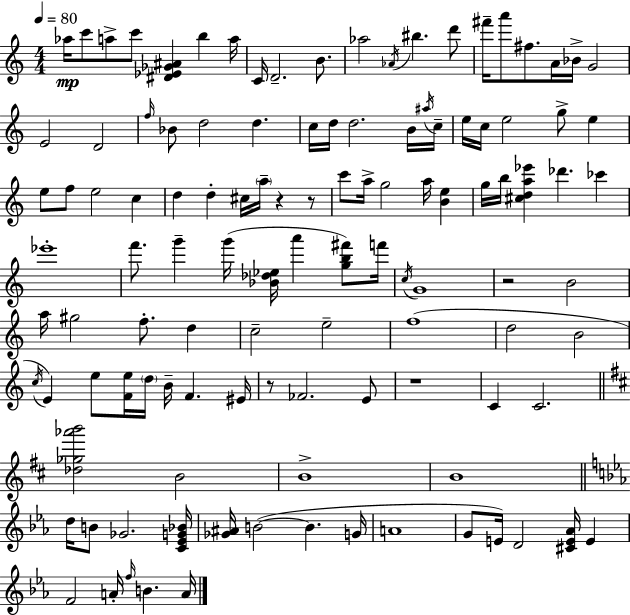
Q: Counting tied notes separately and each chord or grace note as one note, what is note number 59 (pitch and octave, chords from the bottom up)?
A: G6